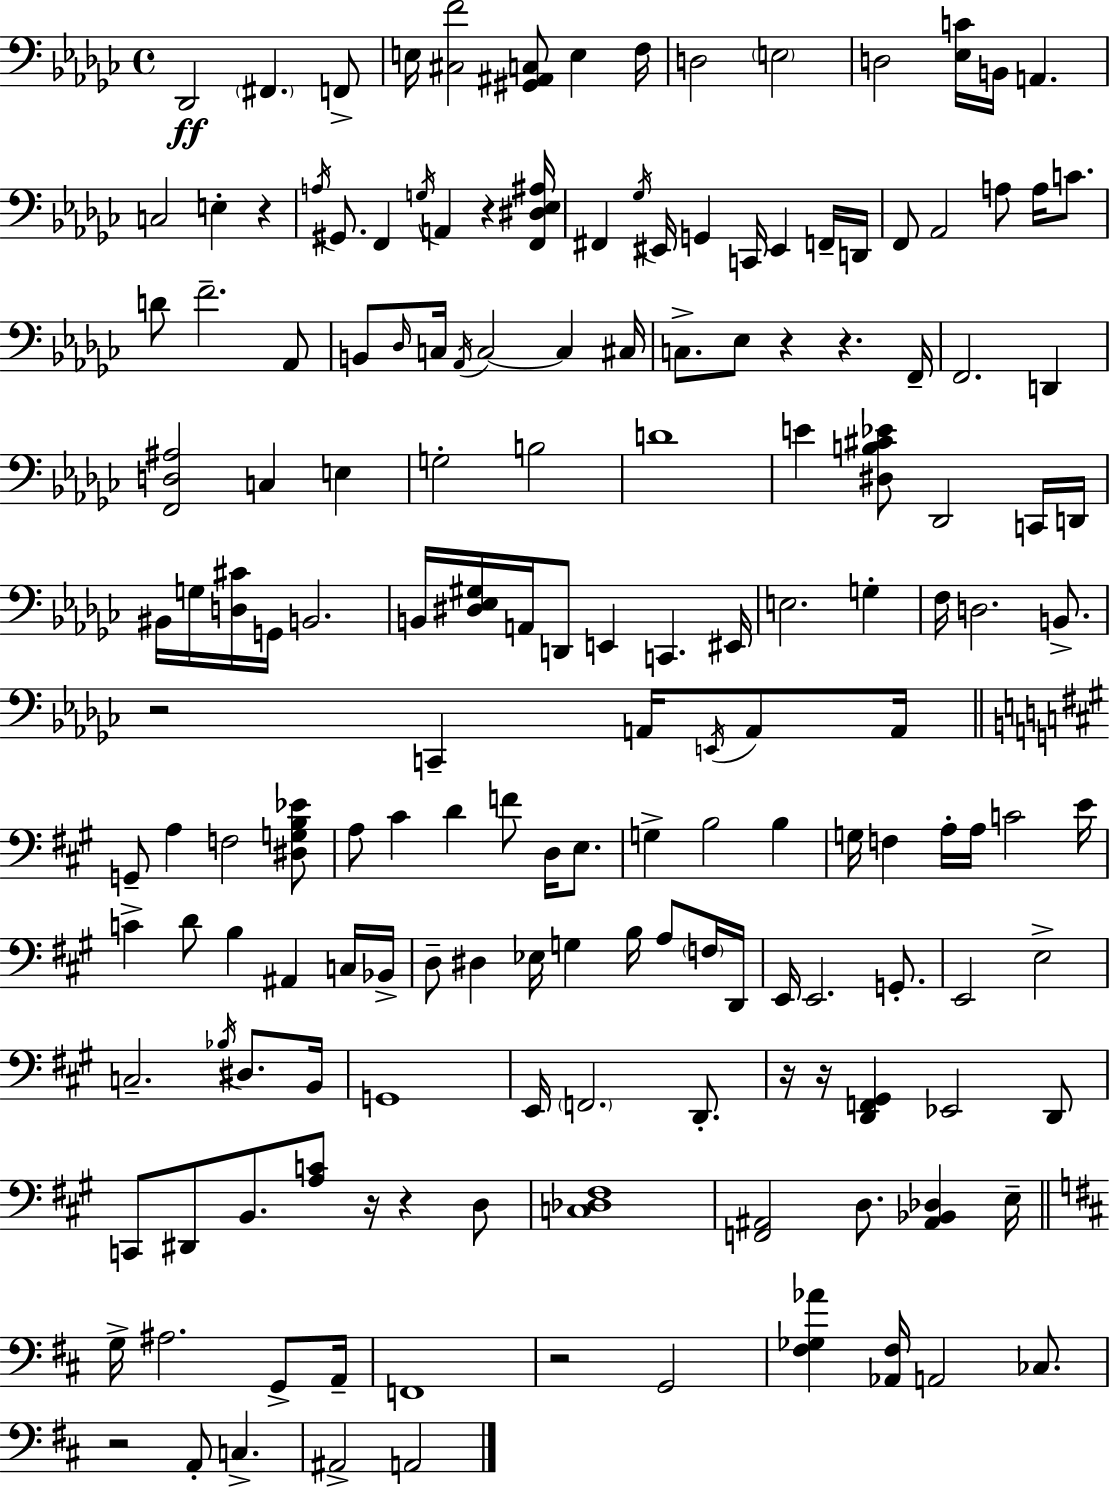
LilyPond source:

{
  \clef bass
  \time 4/4
  \defaultTimeSignature
  \key ees \minor
  des,2\ff \parenthesize fis,4. f,8-> | e16 <cis f'>2 <gis, ais, c>8 e4 f16 | d2 \parenthesize e2 | d2 <ees c'>16 b,16 a,4. | \break c2 e4-. r4 | \acciaccatura { a16 } gis,8. f,4 \acciaccatura { g16 } a,4 r4 <f, dis ees ais>16 | fis,4 \acciaccatura { ges16 } eis,16 g,4 c,16 eis,4 f,16-- d,16 | f,8 aes,2 a8 a16 c'8. | \break d'8 f'2.-- aes,8 | b,8 \grace { des16 } c16 \acciaccatura { aes,16 } c2~ c4 cis16 | c8.-> ees8 r4 r4. f,16-- | f,2. d,4 | \break <f, d ais>2 c4 e4 | g2-. b2 | d'1 | e'4 <dis b cis' ees'>8 des,2 c,16 d,16 | \break bis,16 g16 <d cis'>16 g,16 b,2. | b,16 <dis ees gis>16 a,16 d,8 e,4 c,4. eis,16 | e2. g4-. | f16 d2. b,8.-> | \break r2 c,4-- a,16 \acciaccatura { e,16 } a,8 a,16 | \bar "||" \break \key a \major g,8-- a4 f2 <dis g b ees'>8 | a8 cis'4 d'4 f'8 d16 e8. | g4-> b2 b4 | g16 f4 a16-. a16 c'2 e'16 | \break c'4-> d'8 b4 ais,4 c16 bes,16-> | d8-- dis4 ees16 g4 b16 a8 \parenthesize f16 d,16 | e,16 e,2. g,8.-. | e,2 e2-> | \break c2.-- \acciaccatura { bes16 } dis8. b,16 | g,1 | e,16 \parenthesize f,2. d,8.-. | r16 r16 <d, f, gis,>4 ees,2 d,8 | \break c,8 dis,8 b,8. <a c'>8 r16 r4 d8 | <c des fis>1 | <f, ais,>2 d8. <ais, bes, des>4 e16-- | \bar "||" \break \key d \major g16-> ais2. g,8-> a,16-- | f,1 | r2 g,2 | <fis ges aes'>4 <aes, fis>16 a,2 ces8. | \break r2 a,8-. c4.-> | ais,2-> a,2 | \bar "|."
}